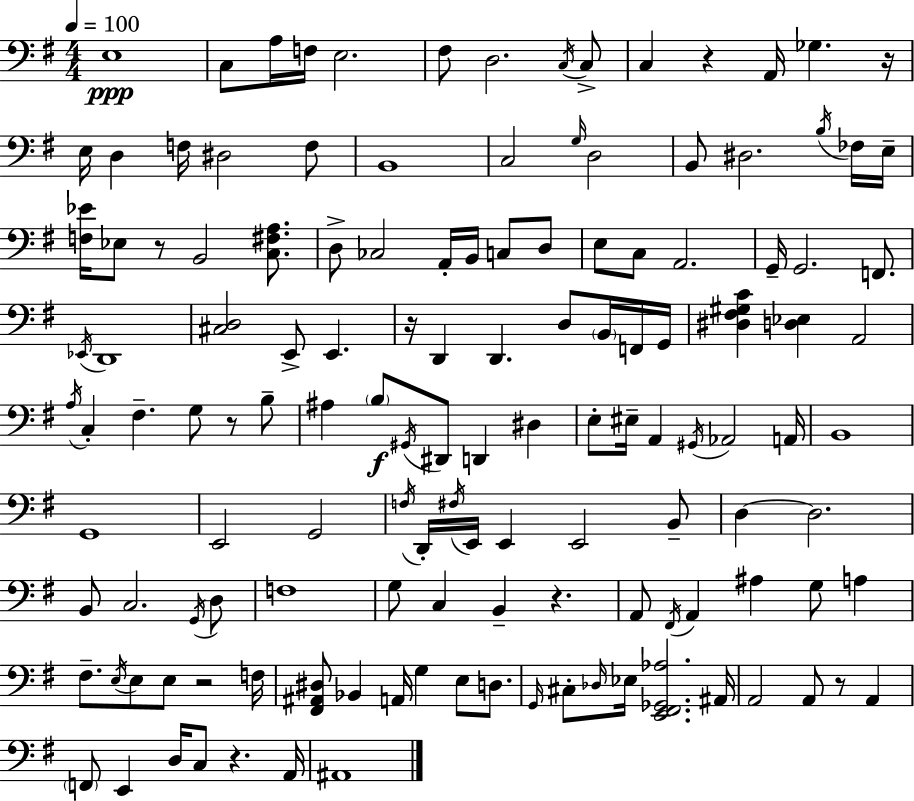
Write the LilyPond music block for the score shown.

{
  \clef bass
  \numericTimeSignature
  \time 4/4
  \key e \minor
  \tempo 4 = 100
  e1\ppp | c8 a16 f16 e2. | fis8 d2. \acciaccatura { c16 } c8-> | c4 r4 a,16 ges4. r16 | \break e16 d4 f16 dis2 f8 | b,1 | c2 \grace { g16 } d2 | b,8 dis2. \acciaccatura { b16 } fes16 e16-- | \break <f ees'>16 ees8 r8 b,2 <c fis a>8. | d8-> ces2 a,16-. b,16 c8 d8 | e8 c8 a,2. | g,16-- g,2. f,8. | \break \acciaccatura { ees,16 } d,1 | <cis d>2 e,8-> e,4. | r16 d,4 d,4. d8 \parenthesize b,16 f,16 g,16 | <dis fis gis c'>4 <d ees>4 a,2 | \break \acciaccatura { a16 } c4-. fis4.-- g8 r8 b8-- | ais4 \parenthesize b8\f \acciaccatura { gis,16 } dis,8 d,4 dis4 | e8-. eis16-- a,4 \acciaccatura { gis,16 } aes,2 a,16 | b,1 | \break g,1 | e,2 g,2 | \acciaccatura { f16 } d,16-. \acciaccatura { fis16 } e,16 e,4 e,2 b,8-- | d4~ d2. | \break b,8 c2. \acciaccatura { g,16 } d8 | f1 | g8 c4 b,4-- r4. | a,8 \acciaccatura { fis,16 } a,4 ais4 g8 a4 | \break fis8.-- \acciaccatura { e16 } e8 e8 r2 f16 | <fis, ais, dis>8 bes,4 a,16 g4 e8 d8. | \grace { g,16 } cis8-. \grace { des16 } ees16 <e, fis, ges, aes>2. ais,16 | a,2 a,8 r8 a,4 | \break \parenthesize f,8 e,4 d16 c8 r4. a,16 | ais,1 | \bar "|."
}